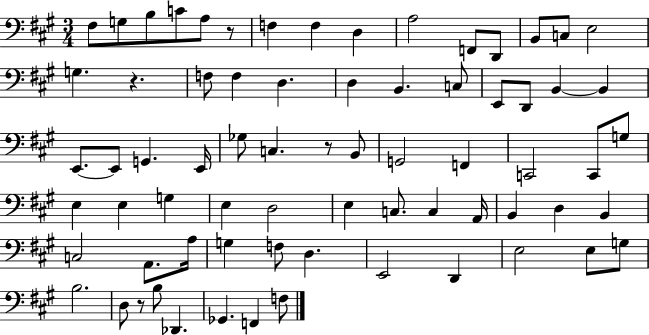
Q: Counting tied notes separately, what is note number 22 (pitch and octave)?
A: E2